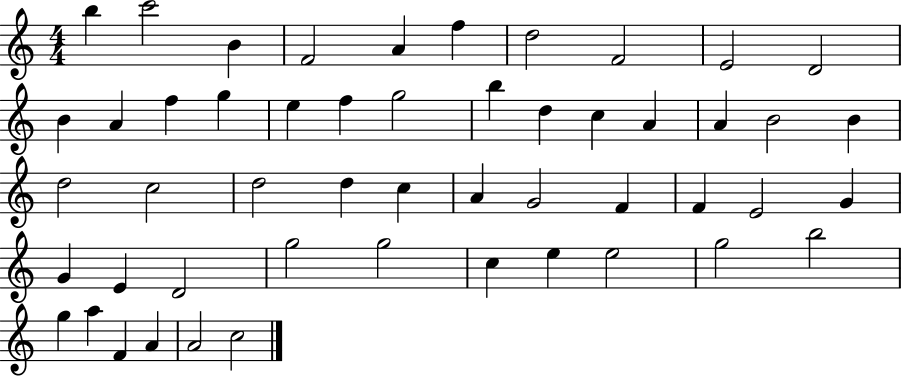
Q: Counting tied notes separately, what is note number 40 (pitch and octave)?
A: G5